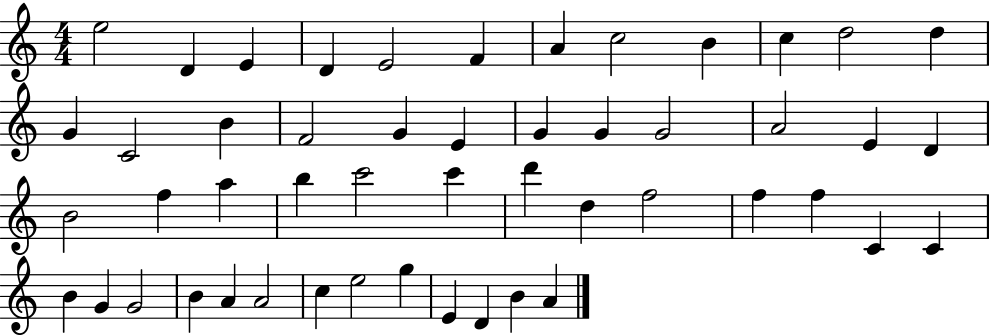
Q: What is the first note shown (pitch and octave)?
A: E5